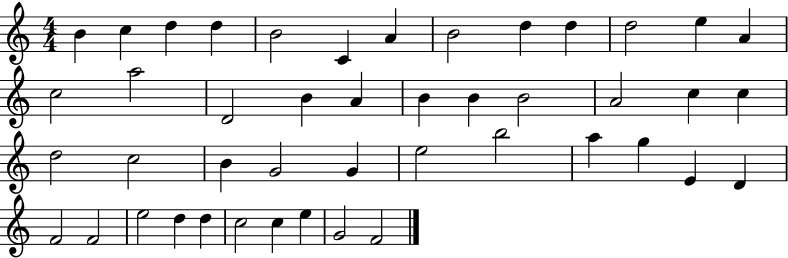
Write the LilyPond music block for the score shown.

{
  \clef treble
  \numericTimeSignature
  \time 4/4
  \key c \major
  b'4 c''4 d''4 d''4 | b'2 c'4 a'4 | b'2 d''4 d''4 | d''2 e''4 a'4 | \break c''2 a''2 | d'2 b'4 a'4 | b'4 b'4 b'2 | a'2 c''4 c''4 | \break d''2 c''2 | b'4 g'2 g'4 | e''2 b''2 | a''4 g''4 e'4 d'4 | \break f'2 f'2 | e''2 d''4 d''4 | c''2 c''4 e''4 | g'2 f'2 | \break \bar "|."
}